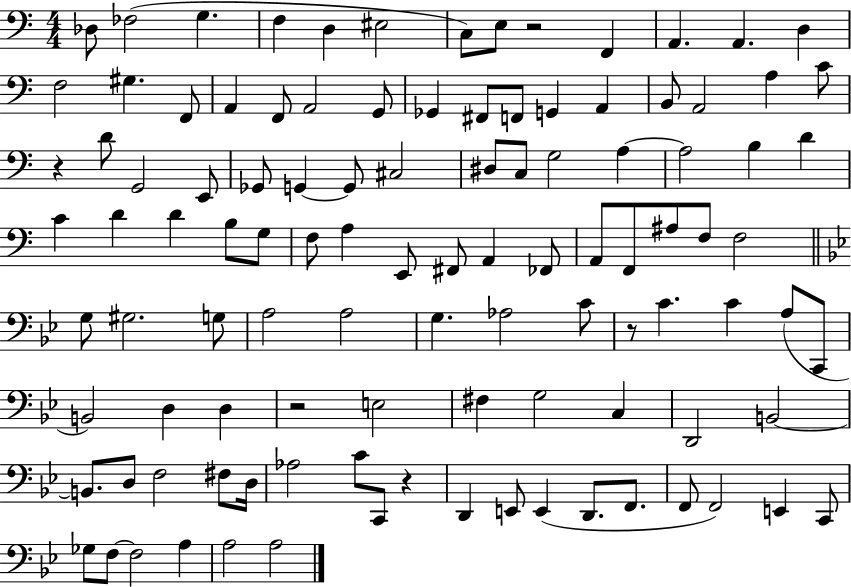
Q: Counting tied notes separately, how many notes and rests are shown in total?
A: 107